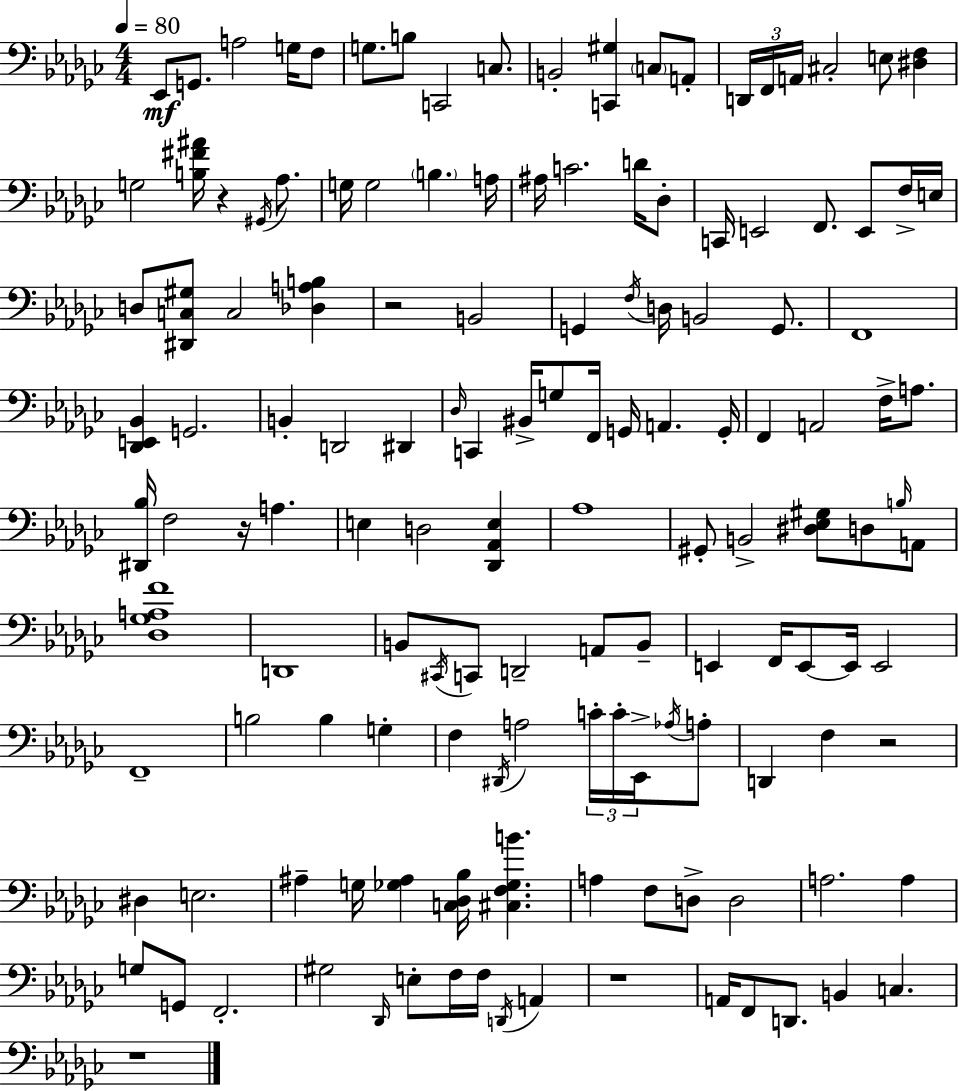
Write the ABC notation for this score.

X:1
T:
M:4/4
L:1/8
Q:1/4=80
K:Ebm clef=bass
!mf!E,, =G,,3/2 =A,4 =G,/2 F, | =G,3/2 =B, =C,,4 =C,3/2 | .=B,,4 [=C,,^G,]2 =C, .=A,, | (3=D,,/2 F,,/2 =A,,/2 .^C,4 =E, [^D,F,]2 |
=G,4 [=B,^F^A]/2 z2 {/^G,,/2} _A,3/2 | =G,/2 =G,4 =B,3 =A,/2 | ^A,/2 =C6 =D/2 ._D, | =C,,/2 =E,,4 F,,3/2 =E,, !accent!F,/2 =E,/2 |
=D, [^D,,=C,^G,] =C,4 [_D,=A,=B,]2 | z4 =B,,4 | =G,,2 {/F,/2} =D,/2 =B,,4 =G,,3/2 | F,,8 |
[D,,=E,,B,,]2 =G,,6 | .=B,,2 =D,,4 ^D,,2 | {D,/2} =C,,2 !accent!^B,,/2 =G, F,,/2 =G,,/2 =A,,3 .=G,,/2 | F,,2 =A,,4 !accent!F,/2 =A,3/2 |
[^D,,B,]/2 F,4 z/2 =A,3 | =E,2 =D,4 [_D,,A,,=E,]2 | A,8 | .^G,, !accent!=B,,4 [^D,E,^G,] =D, {=B,/2} =A,, |
[D,G,=A,F]8 | =D,,8 | =B,, {/^C,,/2} =C,, !tenuto!=D,,4 =A,, !tenuto!=B,, | =E,,2 F,,/2 =E,,- =E,,/2 =E,,4 |
!tenuto!F,,8 | =B,4 =B,2 .=G,2 | F,2 {/^D,,/2} =A,4 (3.=C/2 .=C/2 !accent!E,,/2 {/_A,/2} .=A, | =D,,2 F,2 z4 |
^D,2 =E,6 | !tenuto!^A,2 =G,/2 [_G,^A,]2 [=C,D,B,]/2 [^C,F,_G,=B]3 | =A,2 F, !accent!=D, =D,4 | =A,6 =A,2 |
=G, =G,, .F,,6 | ^G,4 {D,,/2} .=E, F,/2 F,/2 {/=D,,/2} =A,,2 | z8 | =A,,/2 F,, =D,,3/2 =B,,2 =C,3 |
z8 |]